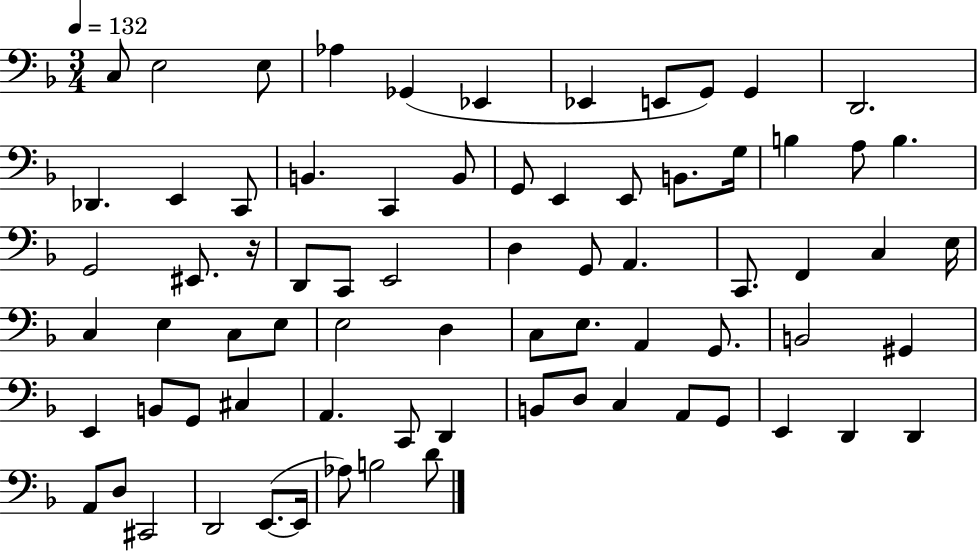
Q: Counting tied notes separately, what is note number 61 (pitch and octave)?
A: G2